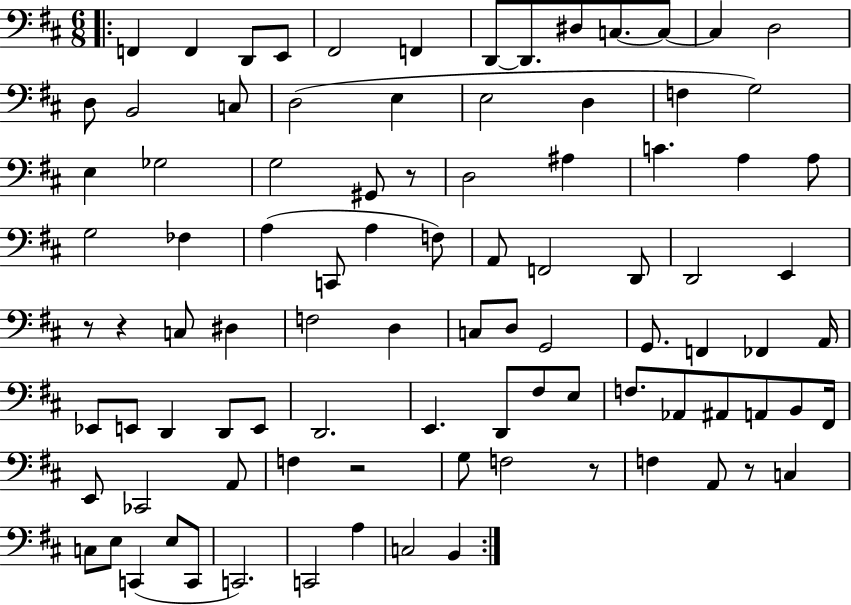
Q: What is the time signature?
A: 6/8